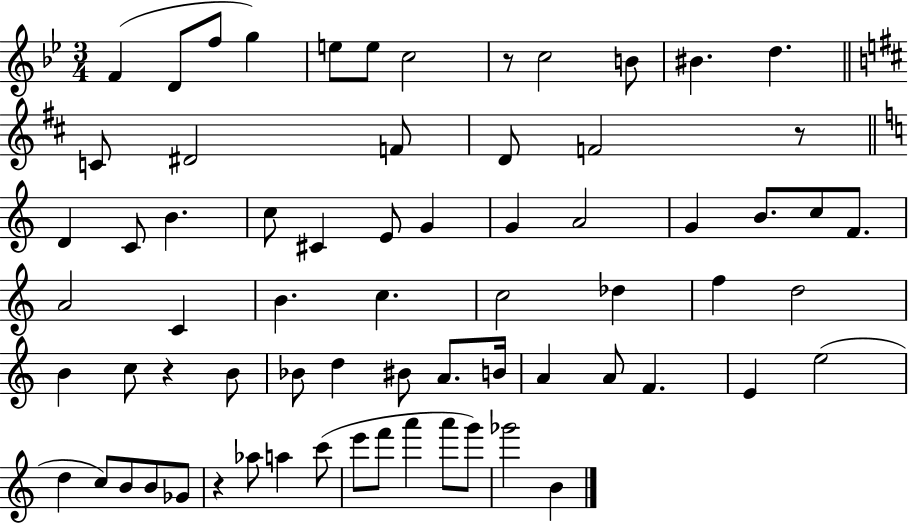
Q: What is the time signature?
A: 3/4